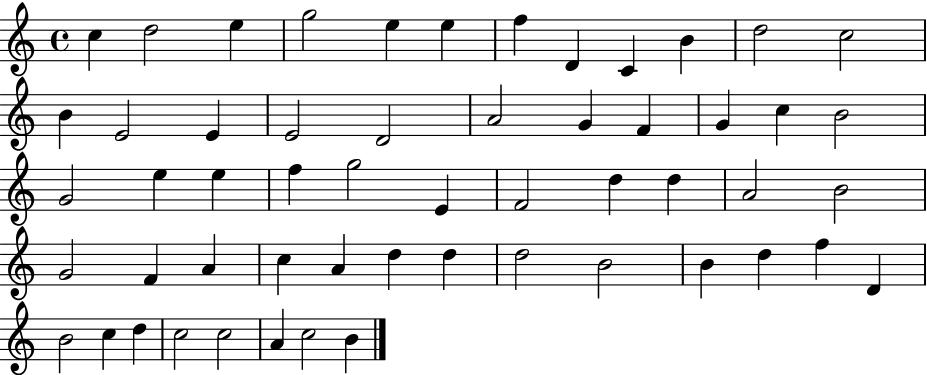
C5/q D5/h E5/q G5/h E5/q E5/q F5/q D4/q C4/q B4/q D5/h C5/h B4/q E4/h E4/q E4/h D4/h A4/h G4/q F4/q G4/q C5/q B4/h G4/h E5/q E5/q F5/q G5/h E4/q F4/h D5/q D5/q A4/h B4/h G4/h F4/q A4/q C5/q A4/q D5/q D5/q D5/h B4/h B4/q D5/q F5/q D4/q B4/h C5/q D5/q C5/h C5/h A4/q C5/h B4/q